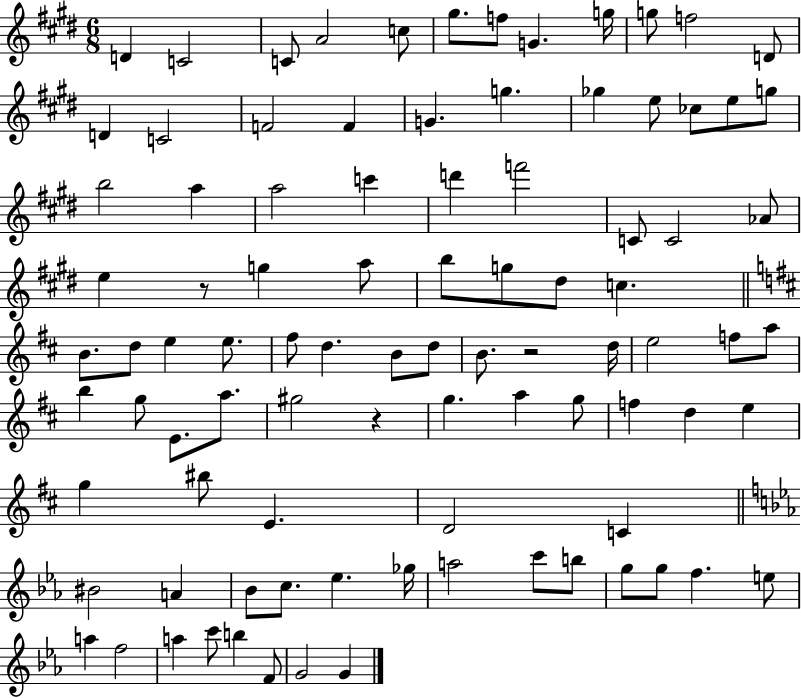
X:1
T:
M:6/8
L:1/8
K:E
=D2 =C4 | =C A4 =c | g3/2 =f =G3 =g/2 | =g =f4 =D |
=D2 =C4 | =F4 =F2 | =G3 =g3 | _g2 e _c e =g |
b4 a2 | a4 =c'2 | =d'2 =f'4 | =C =C4 _A |
e2 z =g2 a | b =g d =c3 ||
K:D
B3/2 d e2 e3/2 | f d3 B d | B3/2 z4 d/2 | e4 =f a |
b2 g E3/2 a3/2 | ^g4 z2 | g3 a2 g | =f2 d2 e2 |
g2 ^b E3 | D4 =C2 ||
K:Eb
^B4 =A2 | B c3/2 e3 _g/2 | =a4 c' =b | g g f3 =e |
=a2 f4 | =a2 c' =b2 F | G4 G2 |]